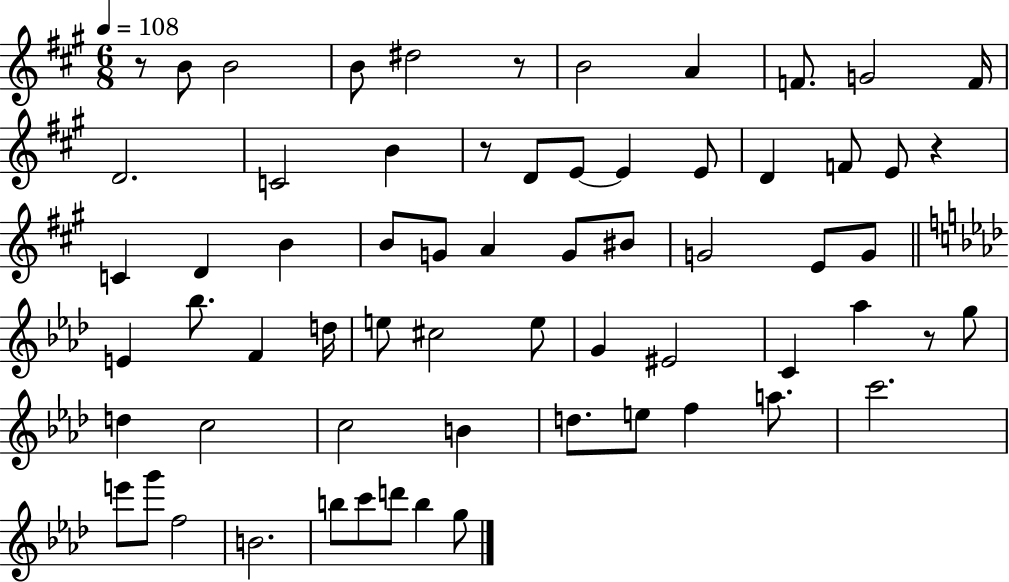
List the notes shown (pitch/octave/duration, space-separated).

R/e B4/e B4/h B4/e D#5/h R/e B4/h A4/q F4/e. G4/h F4/s D4/h. C4/h B4/q R/e D4/e E4/e E4/q E4/e D4/q F4/e E4/e R/q C4/q D4/q B4/q B4/e G4/e A4/q G4/e B#4/e G4/h E4/e G4/e E4/q Bb5/e. F4/q D5/s E5/e C#5/h E5/e G4/q E#4/h C4/q Ab5/q R/e G5/e D5/q C5/h C5/h B4/q D5/e. E5/e F5/q A5/e. C6/h. E6/e G6/e F5/h B4/h. B5/e C6/e D6/e B5/q G5/e